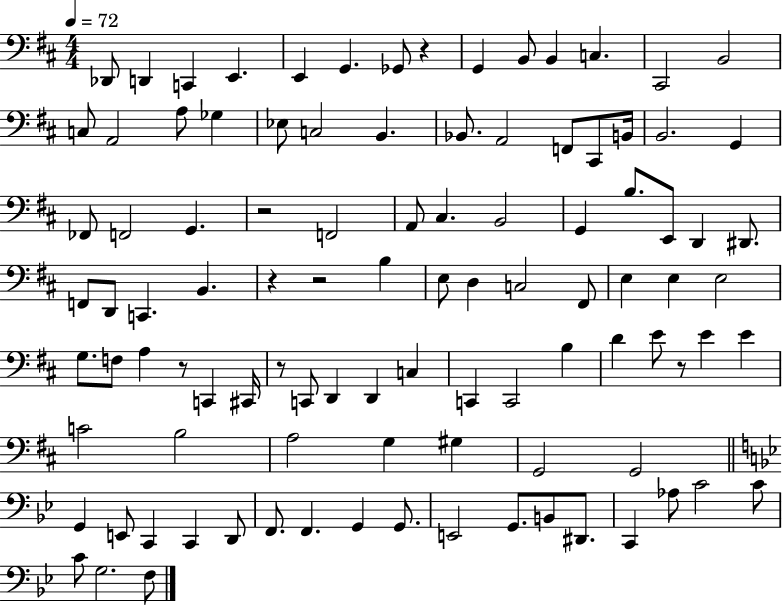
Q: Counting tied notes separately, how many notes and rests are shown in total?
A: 101